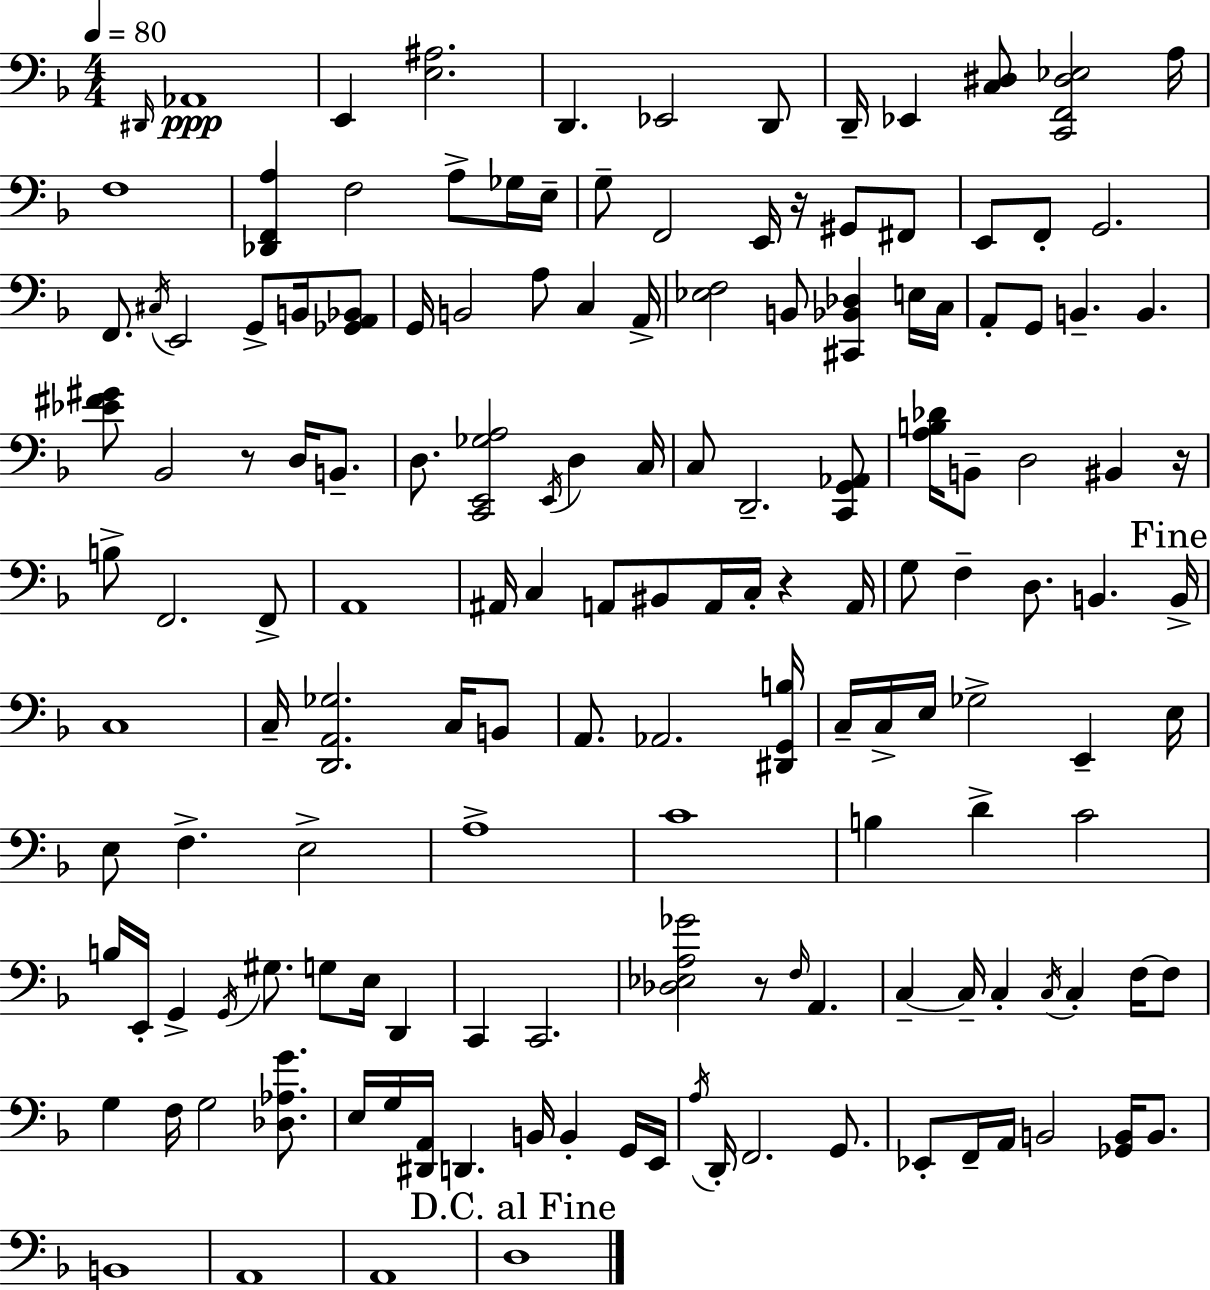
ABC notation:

X:1
T:
M:4/4
L:1/8
Q:1/4=80
K:F clef=bass
{^D,,/2} !ppp!_A,,8 | E,,2 [E,^A,]6 | D,,3 _E,,4 D,, | !tenuto!D,,/2 _E,,2 [C,^D,] [C,,F,,^D,_E,]4 A,/2 |
F,8 | [_D,,F,,A,]2 F,4 !accent!A, _G,/2 !tenuto!E,/2 | !tenuto!G, F,,4 E,,/2 z/2 ^G,, ^F,, | E,, .F,, G,,6 |
F,,3/2 {/^C,/2} E,,4 !accent!G,, =B,,/2 [_G,,A,,_B,,] | G,,/2 =B,,4 A, C,2 !accent!A,,/2 | [_E,F,]4 =B,, [^C,,_B,,_D,]2 =E,/2 =C,/2 | .A,, G,, !tenuto!=B,,3 =B,,3 |
[_E^F^G] B,,4 z D,/2 !tenuto!=B,,3/2 | D,3/2 [C,,E,,_G,A,]4 {/E,,/2} D,2 C,/2 | C, !tenuto!D,,6 [C,,G,,_A,,] | [A,=B,_D]/2 !tenuto!=B,, =D,4 ^B,,2 z/2 |
!accent!=B, F,,6 !accent!F,, | A,,8 | ^A,,/2 C,2 =A,, ^B,, =A,,/2 .C,/2 z2 =A,,/2 | G, !tenuto!F,2 D,3/2 =B,,3 !accent!=B,,/2 "^Fine"|
C,8 | !tenuto!C,/2 [D,,A,,_G,]6 C,/2 =B,, | A,,3/2 _A,,6 [^D,,G,,=B,]/2 | !tenuto!C,/2 !accent!C,/2 E,/2 !accent!_G,4 !tenuto!E,,2 E,/2 |
E, !accent!F,3 !accent!E,4 | !accent!A,8 | C8 | =B,2 !accent!D2 C4 |
=B,/2 .E,,/2 !accent!G,,2 {/G,,/2} ^G,3/2 =G, E,/2 D,,2 | C,,2 C,,6 | [_D,_E,A,_G]4 z {F,/2} A,,3 | !tenuto!C,2- !tenuto!C,/2 .C,2 {/C,/2} .C,2 F,/2- F, |
G,2 F,/2 G,4 [_D,_A,G]3/2 | E,/2 G,/2 [^D,,A,,]/2 =D,,3 =B,,/2 .=B,,2 G,,/2 E,,/2 | {/A,/2} .D,,/2 F,,6 G,,3/2 | ._E,, !tenuto!F,,/2 A,,/2 =B,,4 [_G,,=B,,]/2 =B,,3/2 |
=B,,8 | A,,8 | A,,8 | D,8 "^D.C. al Fine"|]